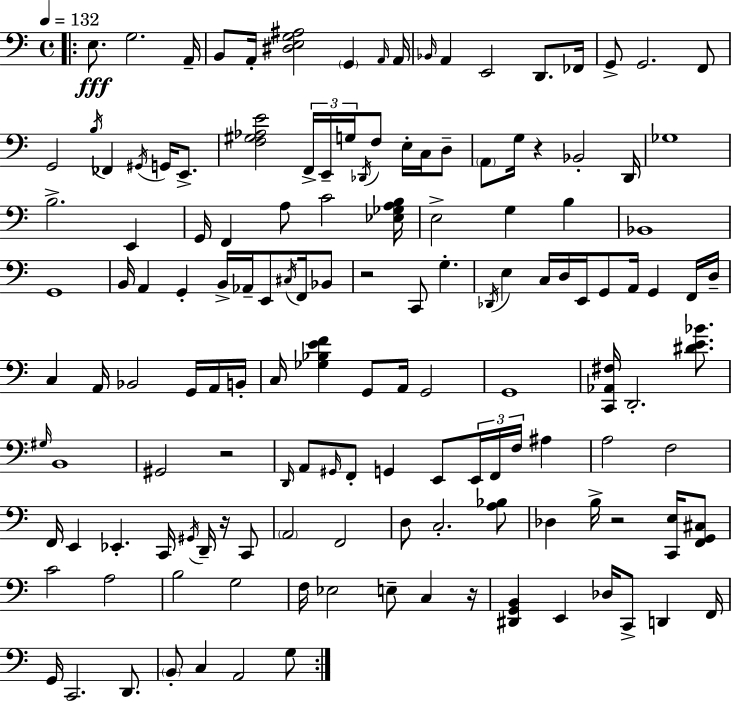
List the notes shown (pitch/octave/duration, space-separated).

E3/e. G3/h. A2/s B2/e A2/s [D#3,E3,G3,A#3]/h G2/q {A2/s} A2/s {Bb2/s} A2/q E2/h D2/e. Fb2/s G2/e G2/h. F2/e G2/h {B3/s} Fb2/q {G#2/s} G2/s E2/e. [F3,G#3,Ab3,E4]/h 3(F2/s E2/s G3/s) {Db2/s} F3/e E3/s C3/s D3/e A2/e G3/s R/q Bb2/h D2/s Gb3/w B3/h. E2/q G2/s F2/q A3/e C4/h [Eb3,Gb3,A3,B3]/s E3/h G3/q B3/q Bb2/w G2/w B2/s A2/q G2/q B2/s Ab2/s E2/e {C#3/s} F2/s Bb2/e R/h C2/e G3/q. {Db2/s} E3/q C3/s D3/s E2/s G2/e A2/s G2/q F2/s D3/s C3/q A2/s Bb2/h G2/s A2/s B2/s C3/s [Gb3,Bb3,E4,F4]/q G2/e A2/s G2/h G2/w [C2,Ab2,F#3]/s D2/h. [D#4,E4,Bb4]/e. {G#3/s} B2/w G#2/h R/h {D2/s} A2/e {G#2/s} F2/e G2/q E2/e 3(E2/s F2/s F3/s) A#3/q A3/h F3/h F2/s E2/q Eb2/q. C2/s {G#2/s} D2/s R/s C2/e A2/h F2/h D3/e C3/h. [A3,Bb3]/e Db3/q B3/s R/h [C2,E3]/s [F2,G2,C#3]/e C4/h A3/h B3/h G3/h F3/s Eb3/h E3/e C3/q R/s [D#2,G2,B2]/q E2/q Db3/s C2/e D2/q F2/s G2/s C2/h. D2/e. B2/e C3/q A2/h G3/e